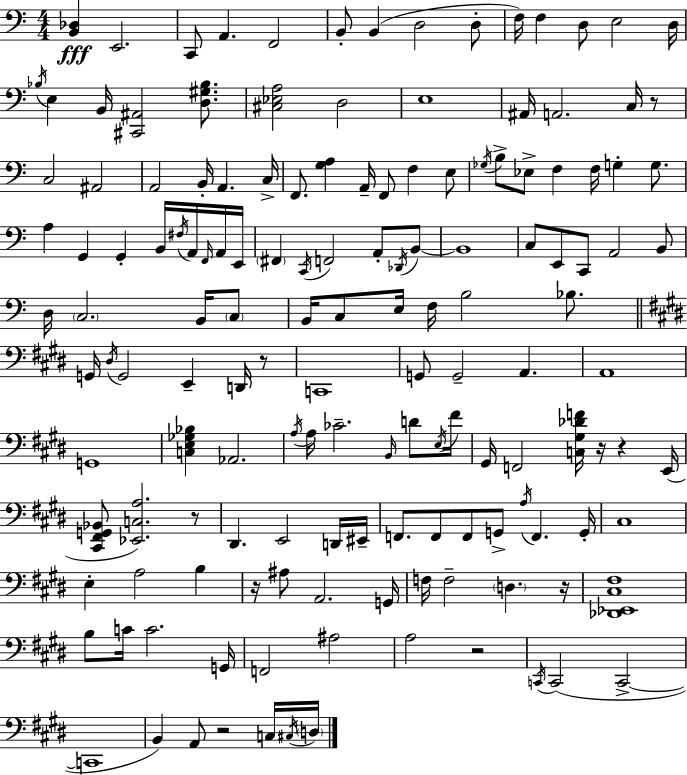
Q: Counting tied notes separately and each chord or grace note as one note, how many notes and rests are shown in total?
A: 148